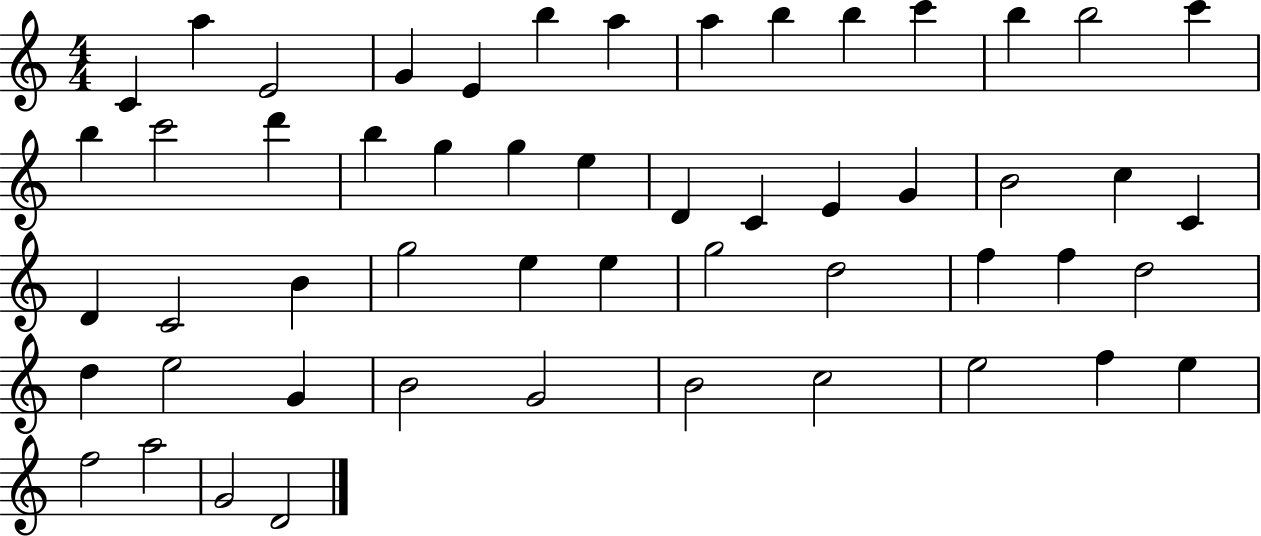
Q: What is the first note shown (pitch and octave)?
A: C4